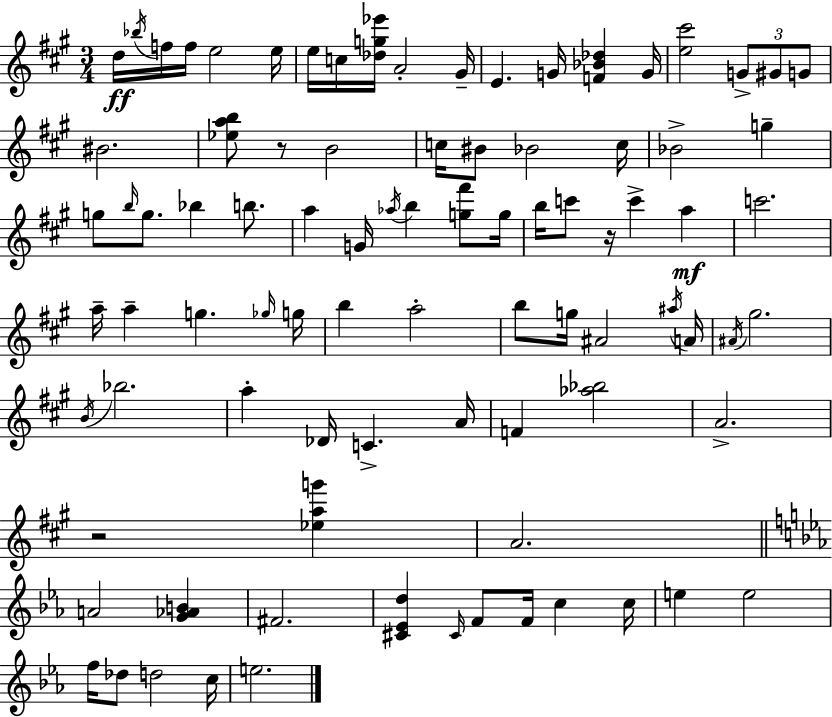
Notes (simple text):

D5/s {Bb5/s} F5/s F5/s E5/h E5/s E5/s C5/s [Db5,G5,Eb6]/s A4/h G#4/s E4/q. G4/s [F4,Bb4,Db5]/q G4/s [E5,C#6]/h 3(G4/e G#4/e G4/e) B#4/h. [Eb5,A5,B5]/e R/e B4/h C5/s B#4/e Bb4/h C5/s Bb4/h G5/q G5/e {B5/s} G5/e. Bb5/q B5/e. A5/q G4/s {Ab5/s} B5/q [G5,F#6]/e G5/s B5/s C6/e R/s C6/q A5/q C6/h. A5/s A5/q G5/q. {Gb5/s} G5/s B5/q A5/h B5/e G5/s A#4/h {A#5/s} A4/s {A#4/s} G#5/h. {B4/s} Bb5/h. A5/q Db4/s C4/q. A4/s F4/q [Ab5,Bb5]/h A4/h. R/h [Eb5,A5,G6]/q A4/h. A4/h [G4,Ab4,B4]/q F#4/h. [C#4,Eb4,D5]/q {C#4/s} F4/e F4/s C5/q C5/s E5/q E5/h F5/s Db5/e D5/h C5/s E5/h.